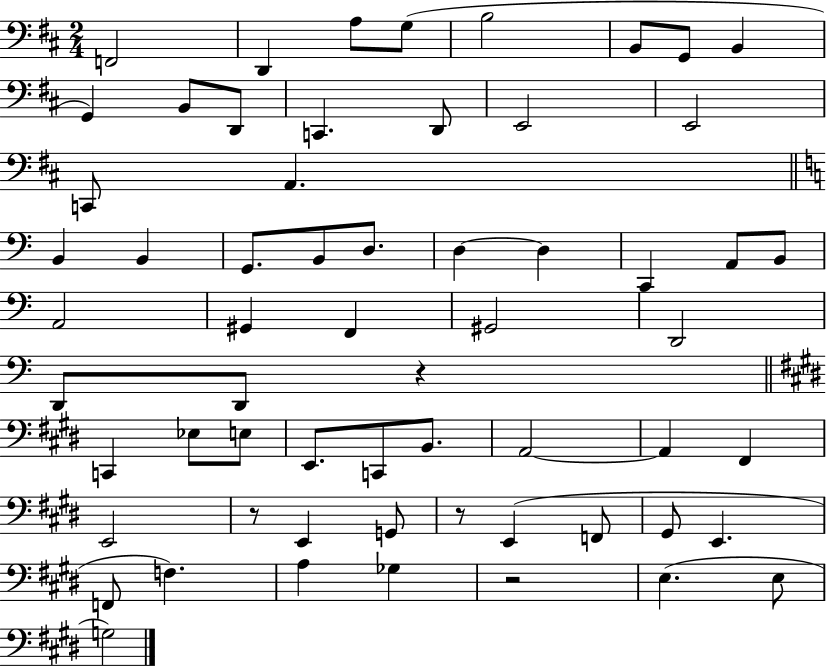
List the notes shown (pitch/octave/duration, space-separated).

F2/h D2/q A3/e G3/e B3/h B2/e G2/e B2/q G2/q B2/e D2/e C2/q. D2/e E2/h E2/h C2/e A2/q. B2/q B2/q G2/e. B2/e D3/e. D3/q D3/q C2/q A2/e B2/e A2/h G#2/q F2/q G#2/h D2/h D2/e D2/e R/q C2/q Eb3/e E3/e E2/e. C2/e B2/e. A2/h A2/q F#2/q E2/h R/e E2/q G2/e R/e E2/q F2/e G#2/e E2/q. F2/e F3/q. A3/q Gb3/q R/h E3/q. E3/e G3/h